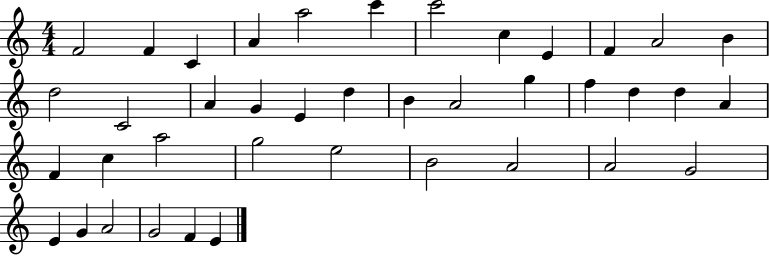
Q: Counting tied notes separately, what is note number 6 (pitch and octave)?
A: C6